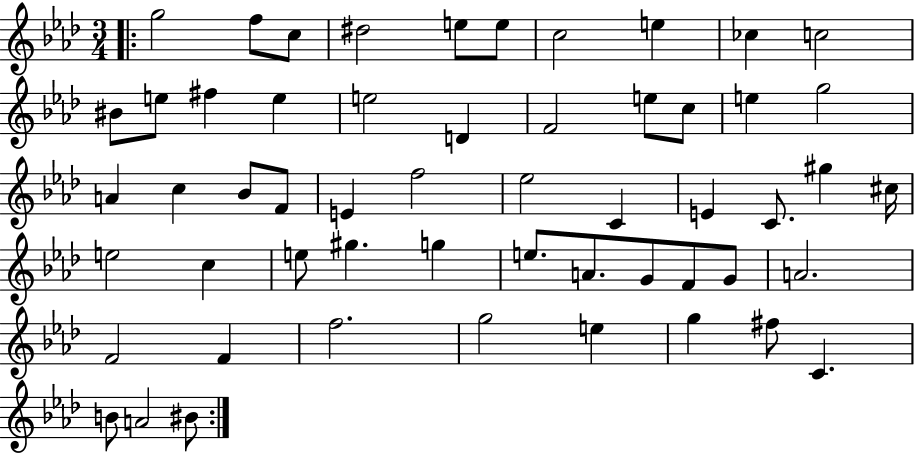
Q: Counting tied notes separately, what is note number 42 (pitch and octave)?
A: F4